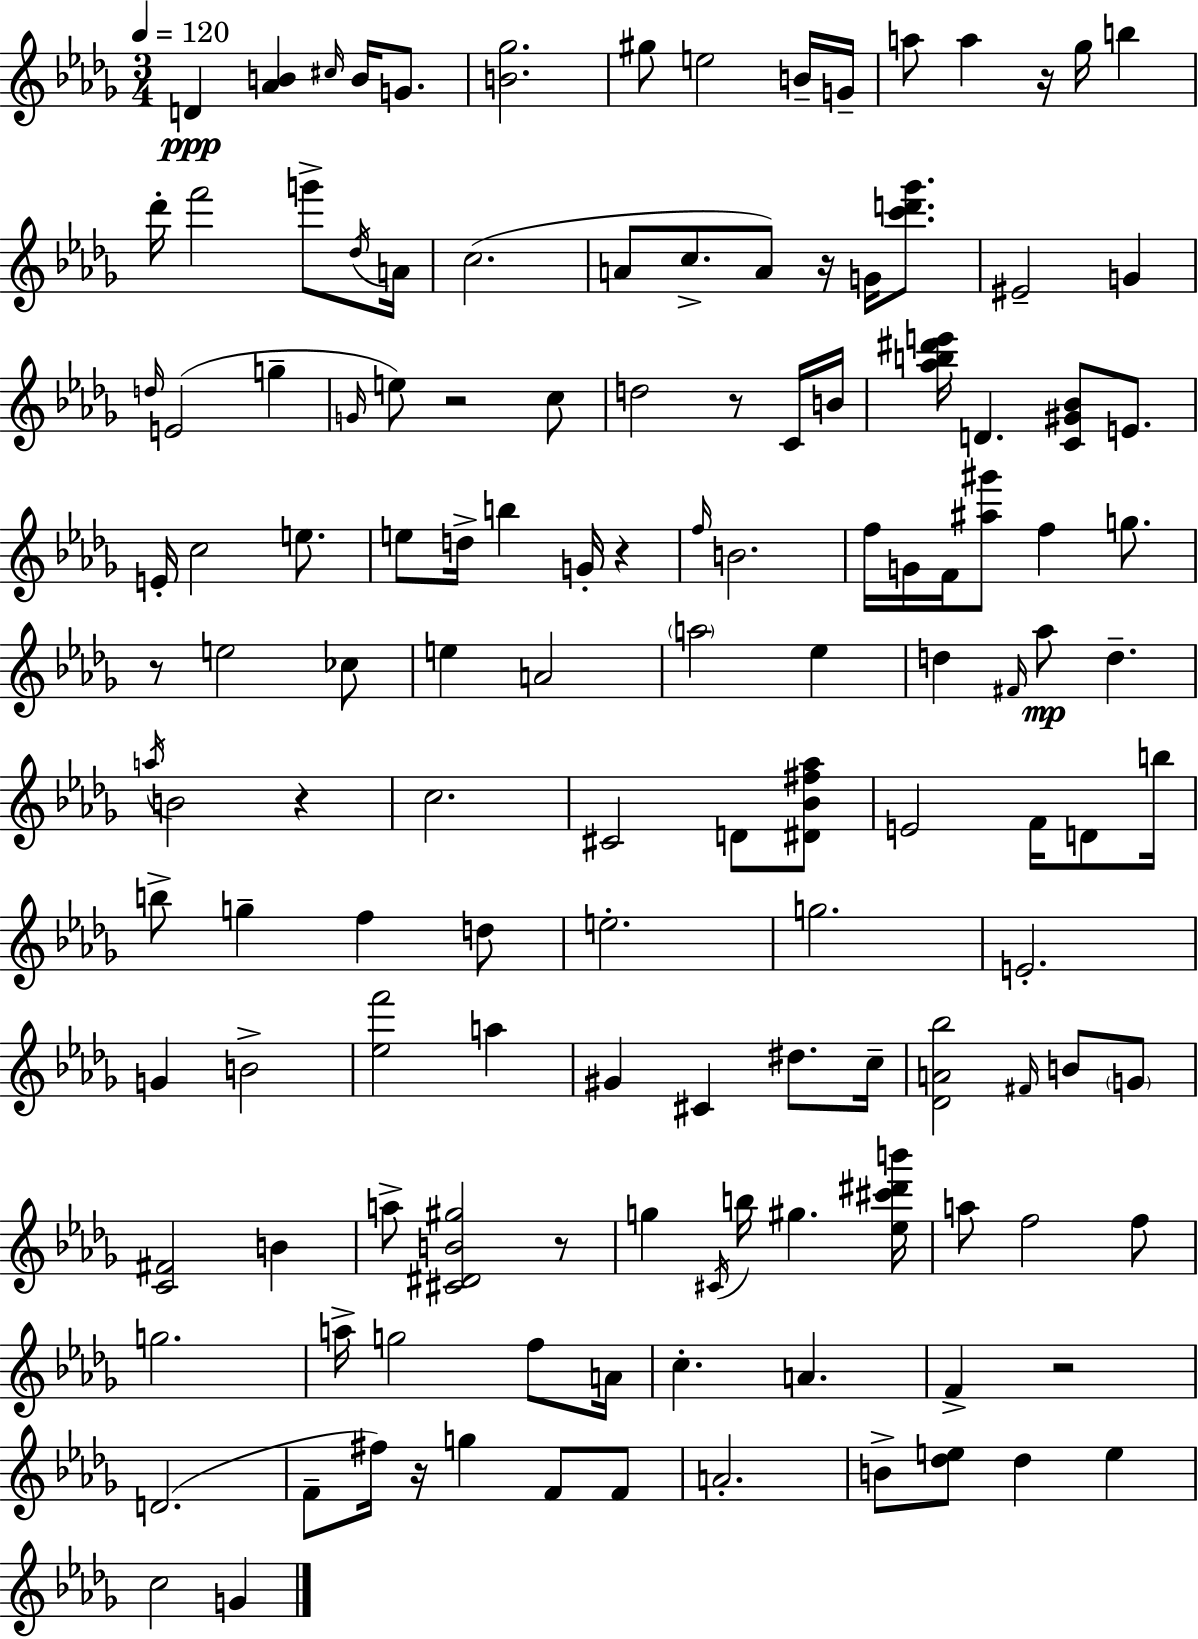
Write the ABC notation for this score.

X:1
T:
M:3/4
L:1/8
Q:1/4=120
K:Bbm
!ppp!=D2 [A=B]2 {^c/2} =B/2 =G3/2 | [=Bg]6 | ^g =e4 !tenuto!=B/2 !tenuto!=G/2 | =a =a2 z/2 g/2 =b2 |
.d'/2 f'4 !accent!=g' {/d/2} =A/2 | (c6 | =A !accent!c3/2 =A) z/2 =G/2 [c'=d'_g']3/2 | !tenuto!^E4 =G2 |
{=d/2} (=E4 !tenuto!=g2 | {=G/2} =e) z4 c | =d4 z C/2 =B/2 | [a=b^d'=e']/2 =D3 [C^G_B] =E3/2 |
.=E/2 c4 =e3/2 | =e !accent!=d/2 =b2 .=G/2 z2 | {f/2} =B6 | f/2 =G/2 F/2 [^a^g'] f2 =g3/2 |
z =e4 _c | =e2 =A4 | =a4 e2 | =d2 {^F/2} !mp!a !tenuto!=d3 |
{/=a/2} =B4 z2 | c6 | ^C4 =D [^DB^fa] | =E4 F/2 =D =b/2 |
!accent!=b !tenuto!=g2 f2 =d | .=e6 | =g6 | .=E6 |
=G2 !accent!=B4 | [ef']4 =a2 | ^G2 ^C2 ^d3/2 !tenuto!=c/2 | [D=Ab]4 {^F/2} =B =G |
[C^F]4 =B2 | !accent!=a [^C^D=B^g]4 z | =g2 {/^C/2} =b/2 ^g3 [e^c'^d'=b']/2 | =a f4 f |
=g6 | !accent!=a/2 =g4 f =A/2 | .c3 =A3 | !accent!F2 z4 |
(=D6 | !tenuto!F ^f/2) z/2 =g2 =F =F | .=A6 | !accent!=B [d=e] d2 =e2 |
c4 =G2 |]